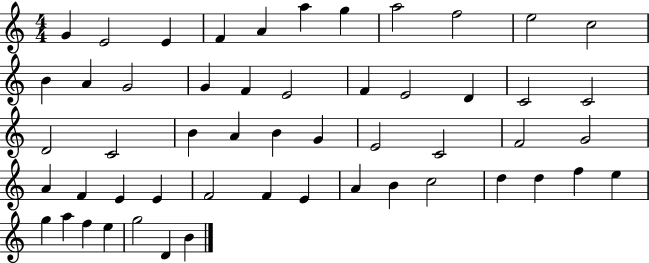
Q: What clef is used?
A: treble